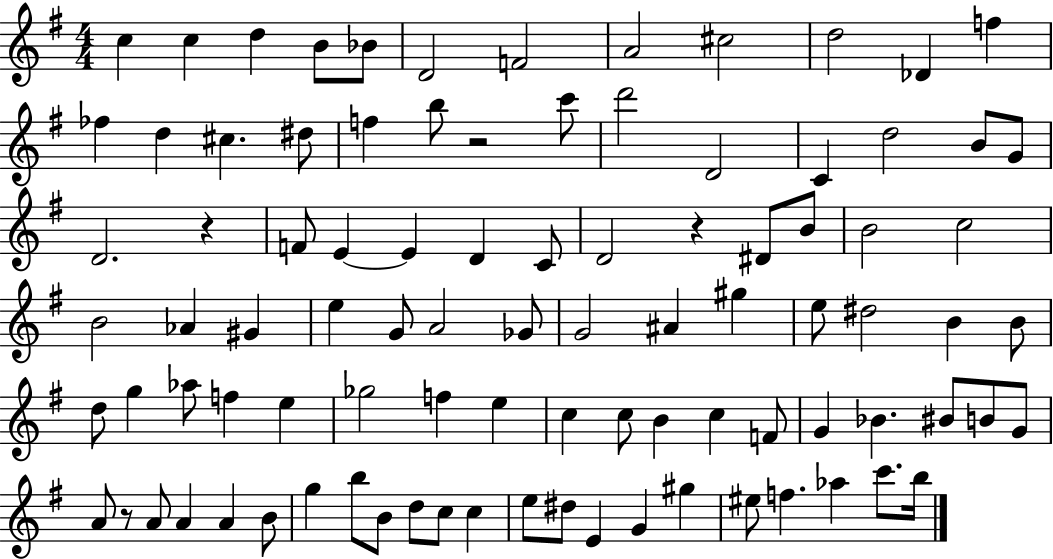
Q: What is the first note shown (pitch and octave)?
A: C5